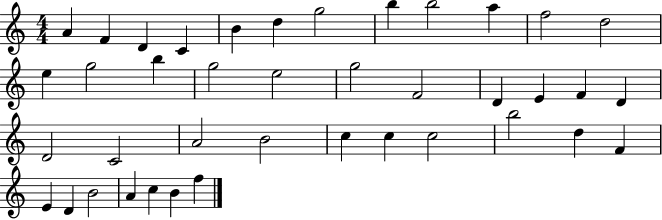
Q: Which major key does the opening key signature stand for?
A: C major